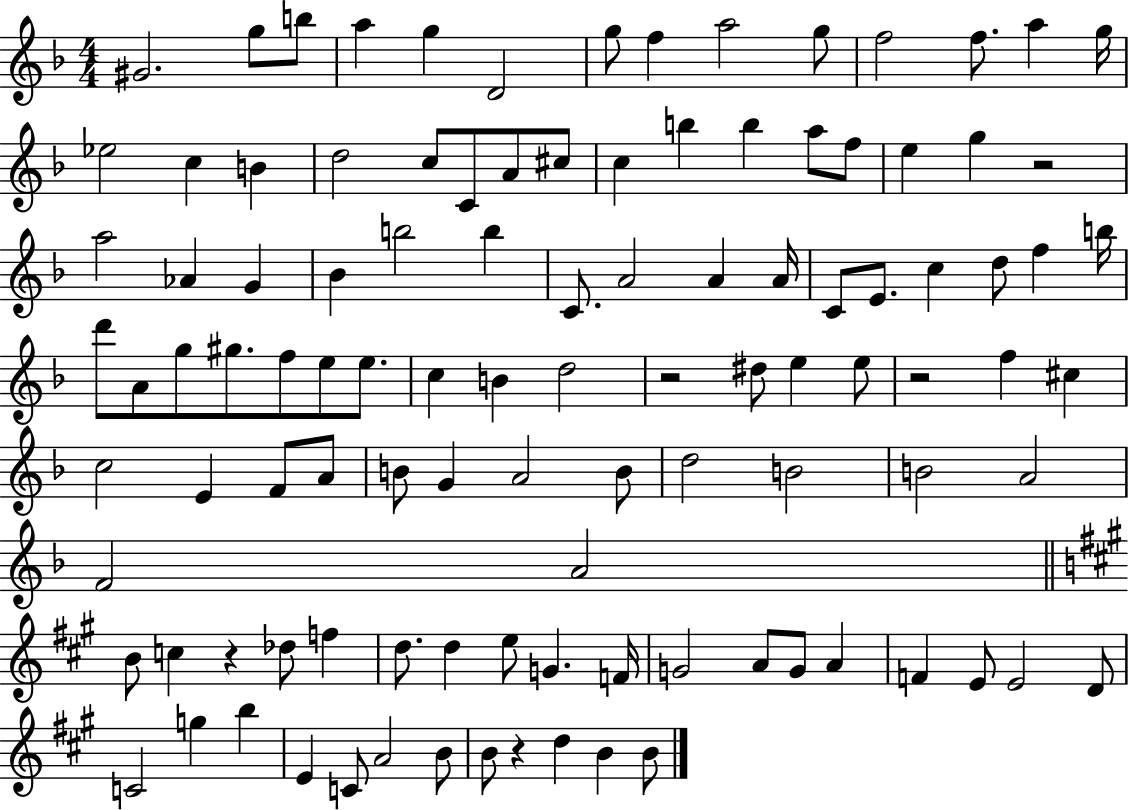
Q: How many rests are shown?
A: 5